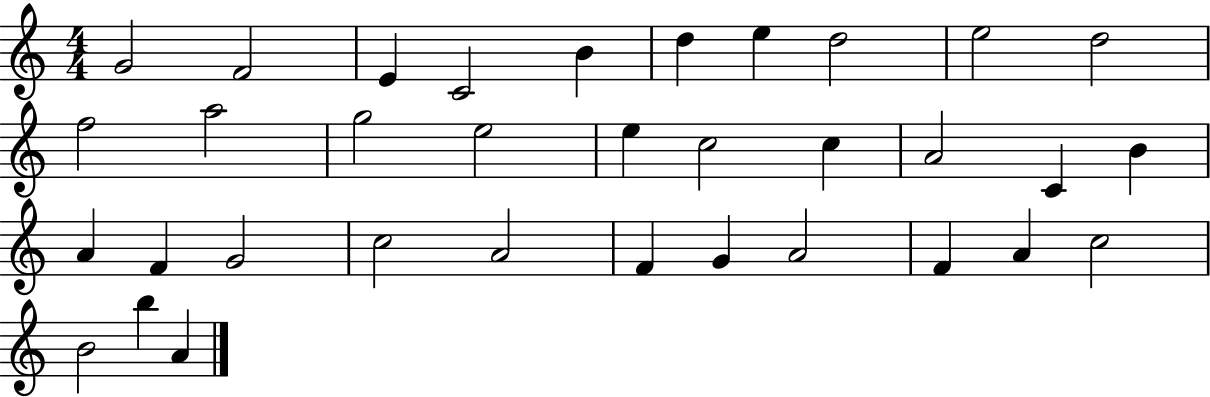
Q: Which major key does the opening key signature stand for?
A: C major